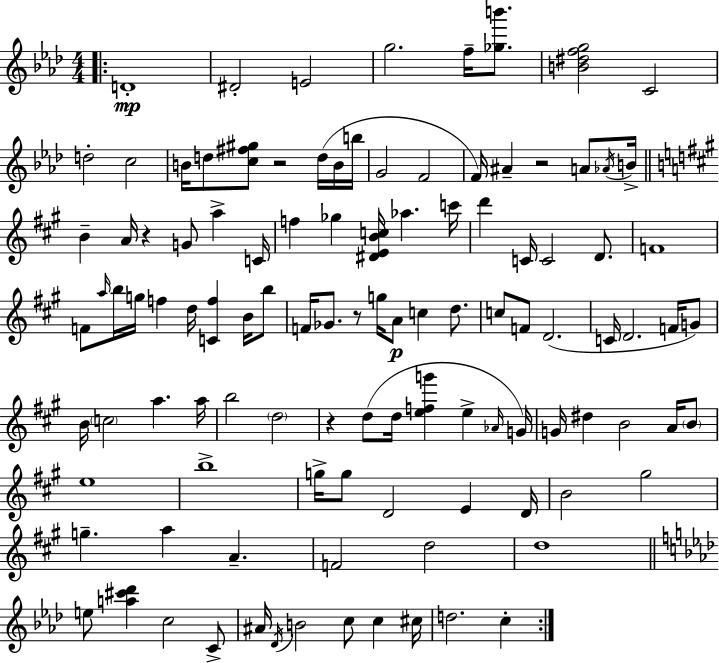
D4/w D#4/h E4/h G5/h. F5/s [Gb5,B6]/e. [B4,D#5,F5,G5]/h C4/h D5/h C5/h B4/s D5/e [C5,F#5,G#5]/e R/h D5/s B4/s B5/s G4/h F4/h F4/s A#4/q R/h A4/e {Ab4/s} B4/s B4/q A4/s R/q G4/e A5/q C4/s F5/q Gb5/q [D#4,E4,B4,C5]/s Ab5/q. C6/s D6/q C4/s C4/h D4/e. F4/w F4/e {A5/s} B5/s G5/s F5/q D5/s [C4,F5]/q B4/s B5/e F4/s Gb4/e. R/e G5/s A4/e C5/q D5/e. C5/e F4/e D4/h. C4/s D4/h. F4/s G4/e B4/s C5/h A5/q. A5/s B5/h D5/h R/q D5/e D5/s [E5,F5,G6]/q E5/q {Ab4/s} G4/s G4/s D#5/q B4/h A4/s B4/e E5/w B5/w G5/s G5/e D4/h E4/q D4/s B4/h G#5/h G5/q. A5/q A4/q. F4/h D5/h D5/w E5/e [A5,C#6,Db6]/q C5/h C4/e A#4/s {Db4/s} B4/h C5/e C5/q C#5/s D5/h. C5/q